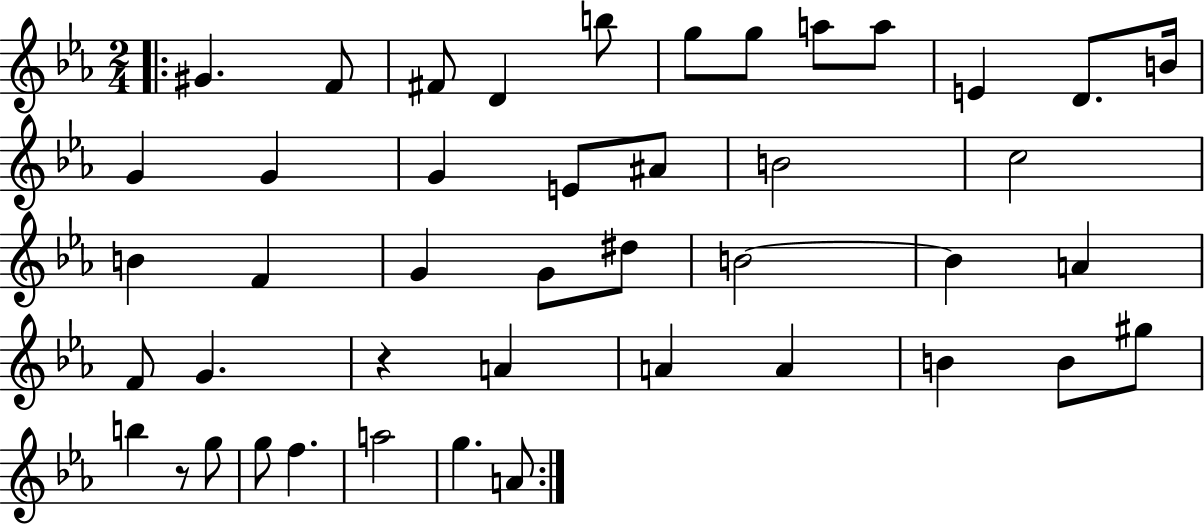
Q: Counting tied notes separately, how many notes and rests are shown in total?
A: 44